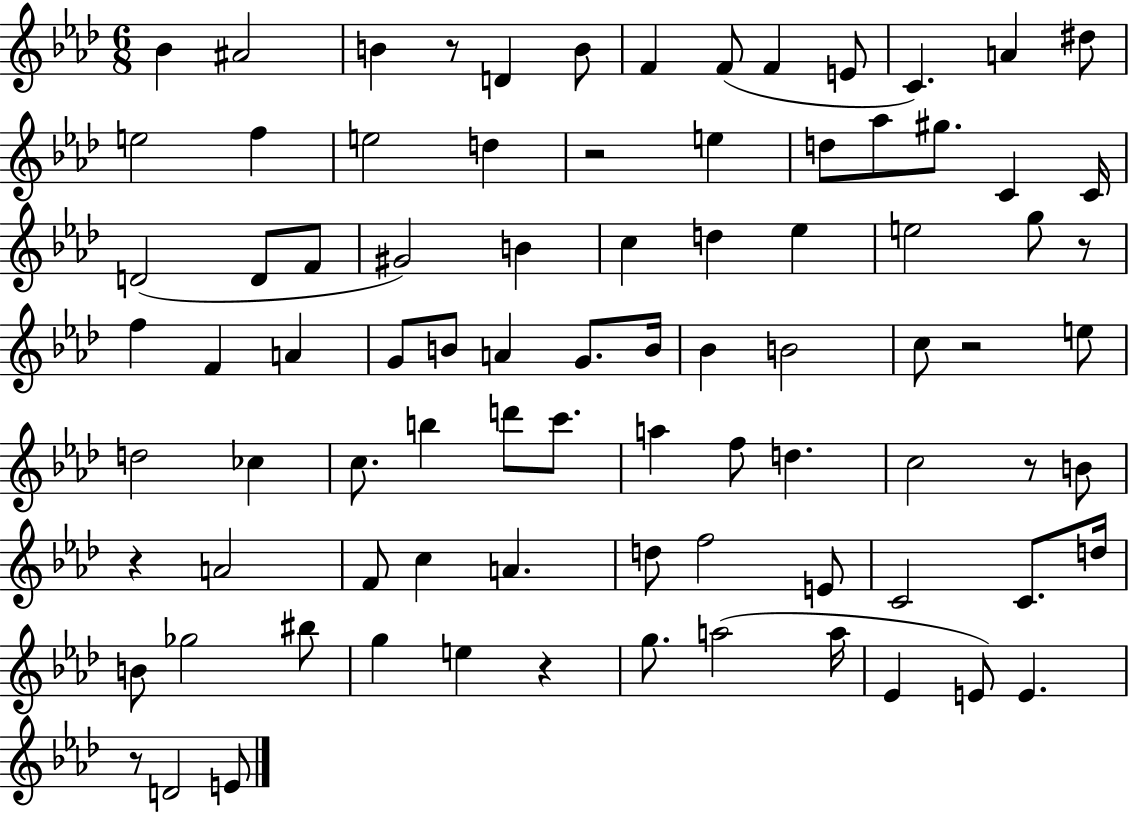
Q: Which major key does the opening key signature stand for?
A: Ab major